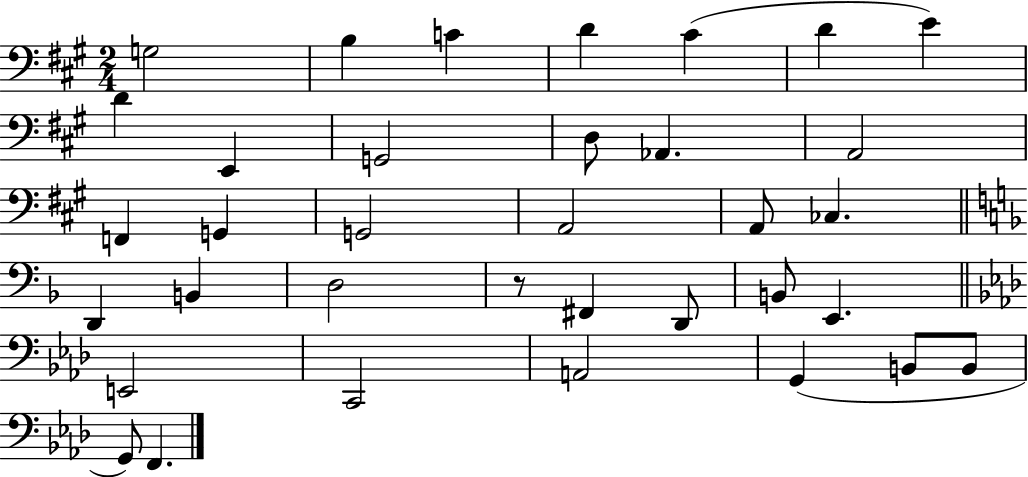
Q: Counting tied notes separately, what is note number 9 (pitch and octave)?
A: E2